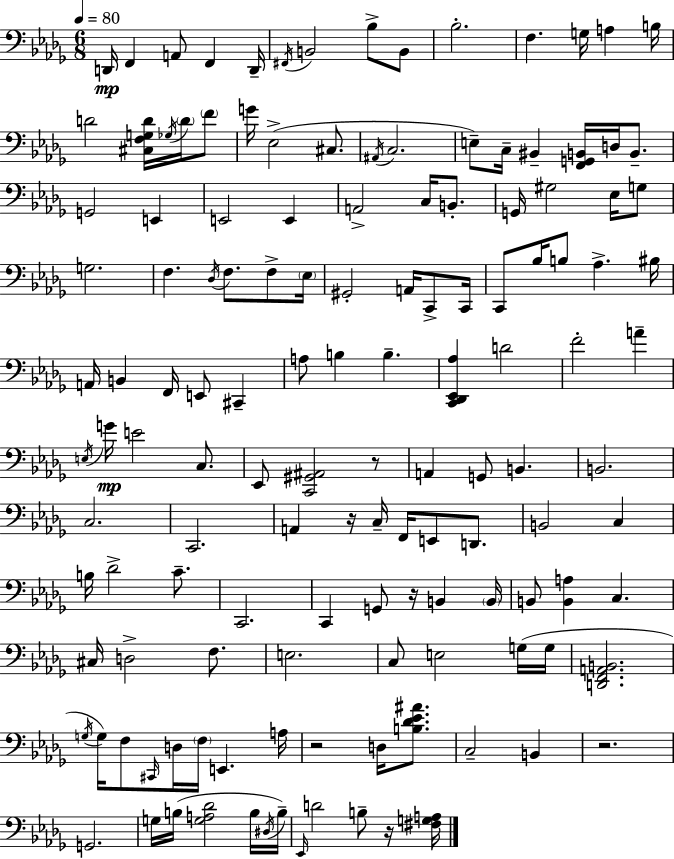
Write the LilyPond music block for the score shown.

{
  \clef bass
  \numericTimeSignature
  \time 6/8
  \key bes \minor
  \tempo 4 = 80
  d,16\mp f,4 a,8 f,4 d,16-- | \acciaccatura { fis,16 } b,2 bes8-> b,8 | bes2.-. | f4. g16 a4 b16 | \break d'2 <cis f g d'>16 \acciaccatura { ges16 } \parenthesize d'16 \parenthesize f'8 | g'16 ees2->( cis8. | \acciaccatura { ais,16 } c2. | e8--) c16-- bis,4-- <f, g, b,>16 d16 b,8.-- | \break g,2 e,4 | e,2 e,4 | a,2-> c16 b,8.-. | g,16 gis2 ees16 g8 | \break g2. | f4. \acciaccatura { des16 } f8. f8-> \parenthesize ees16 | gis,2-. a,16 c,8-> c,16 | c,8 bes16 b8 aes4.-> bis16 | \break a,16 b,4 f,16 e,8 cis,4-- | a8 b4 b4.-- | <c, des, ees, aes>4 d'2 | f'2-. a'4-- | \break \acciaccatura { e16 }\mp g'16 e'2 c8. | ees,8 <c, gis, ais,>2 r8 | a,4 g,8 b,4. | b,2. | \break c2. | c,2. | a,4 r16 c16-- f,16 e,8 d,8. | b,2 c4 | \break b16 des'2-> c'8.-- | c,2. | c,4 g,8 r16 b,4 \parenthesize b,16 | b,8 <b, a>4 c4. | \break cis16 d2-> f8. | e2. | c8 e2 g16( g16 | <d, f, a, b,>2. | \break \acciaccatura { g16 } g16) f8 \grace { cis,16 } d16 \parenthesize f16 e,4. a16 | r2 d16 <b des' ees' ais'>8. | c2-- b,4 | r2. | \break g,2. | g16 b16( <g a des'>2 b16 \acciaccatura { dis16 } b16--) | \grace { ees,16 } d'2 b8-- r16 <fis g a>16 | \bar "|."
}